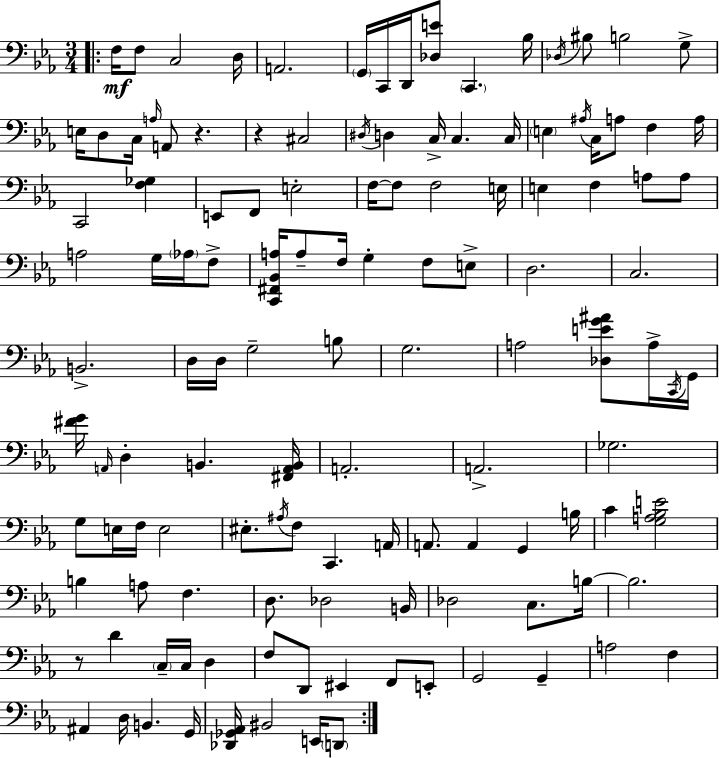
{
  \clef bass
  \numericTimeSignature
  \time 3/4
  \key c \minor
  \repeat volta 2 { \bar ".|:" f16\mf f8 c2 d16 | a,2. | \parenthesize g,16 c,16 d,16 <des e'>8 \parenthesize c,4. bes16 | \acciaccatura { des16 } bis8 b2 g8-> | \break e16 d8 c16 \grace { a16 } a,8 r4. | r4 cis2 | \acciaccatura { dis16 } d4 c16-> c4. c16 | \parenthesize e4 \acciaccatura { ais16 } c16 a8 f4 a16 | \break c,2 <f ges>4 | e,8 f,8 e2-. | f16~ f8 f2 e16 | e4 f4 a8 a8 | \break a2 g16 \parenthesize aes16 f8-> | <c, fis, bes, a>16 a8-- f16 g4-. f8 e8-> | d2. | c2. | \break b,2.-> | d16 d16 g2-- b8 | g2. | a2 <des e' g' ais'>8 a16-> \acciaccatura { c,16 } g,16 | \break <fis' g'>16 \grace { a,16 } d4-. b,4. <fis, a, b,>16 | a,2.-. | a,2.-> | ges2. | \break g8 e16 f16 e2 | eis8.-. \acciaccatura { ais16 } f8 c,4. a,16 | a,8. a,4 g,4 b16 | c'4 <g a bes e'>2 | \break b4 a8 f4. | d8. des2 b,16 | des2 c8. b16~ | b2. | \break r8 d'4 \parenthesize c16-- c16 d4 | f8 d,8 eis,4 f,8 e,8-. | g,2 g,4-- | a2 f4 | \break ais,4 d16 b,4. g,16 | <des, ges, aes,>16 bis,2 e,16 \parenthesize d,8 | }
}